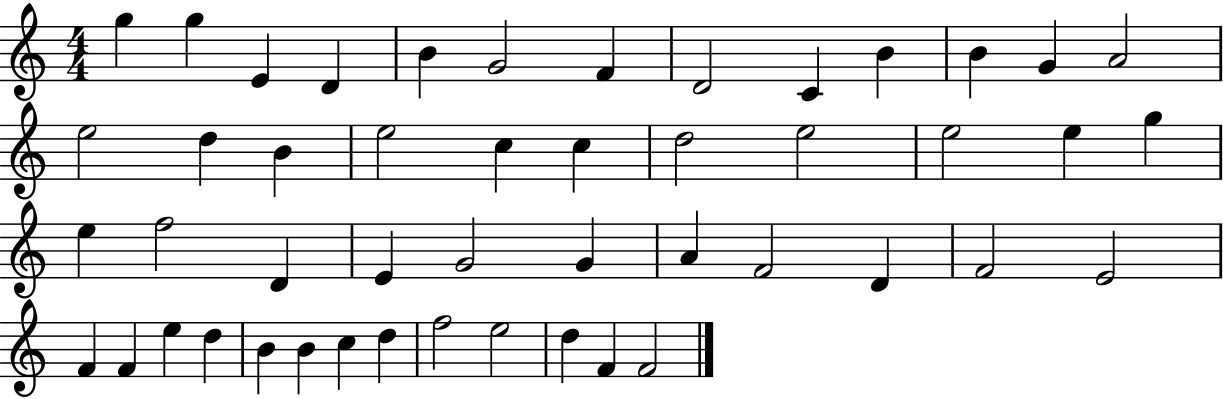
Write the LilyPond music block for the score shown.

{
  \clef treble
  \numericTimeSignature
  \time 4/4
  \key c \major
  g''4 g''4 e'4 d'4 | b'4 g'2 f'4 | d'2 c'4 b'4 | b'4 g'4 a'2 | \break e''2 d''4 b'4 | e''2 c''4 c''4 | d''2 e''2 | e''2 e''4 g''4 | \break e''4 f''2 d'4 | e'4 g'2 g'4 | a'4 f'2 d'4 | f'2 e'2 | \break f'4 f'4 e''4 d''4 | b'4 b'4 c''4 d''4 | f''2 e''2 | d''4 f'4 f'2 | \break \bar "|."
}